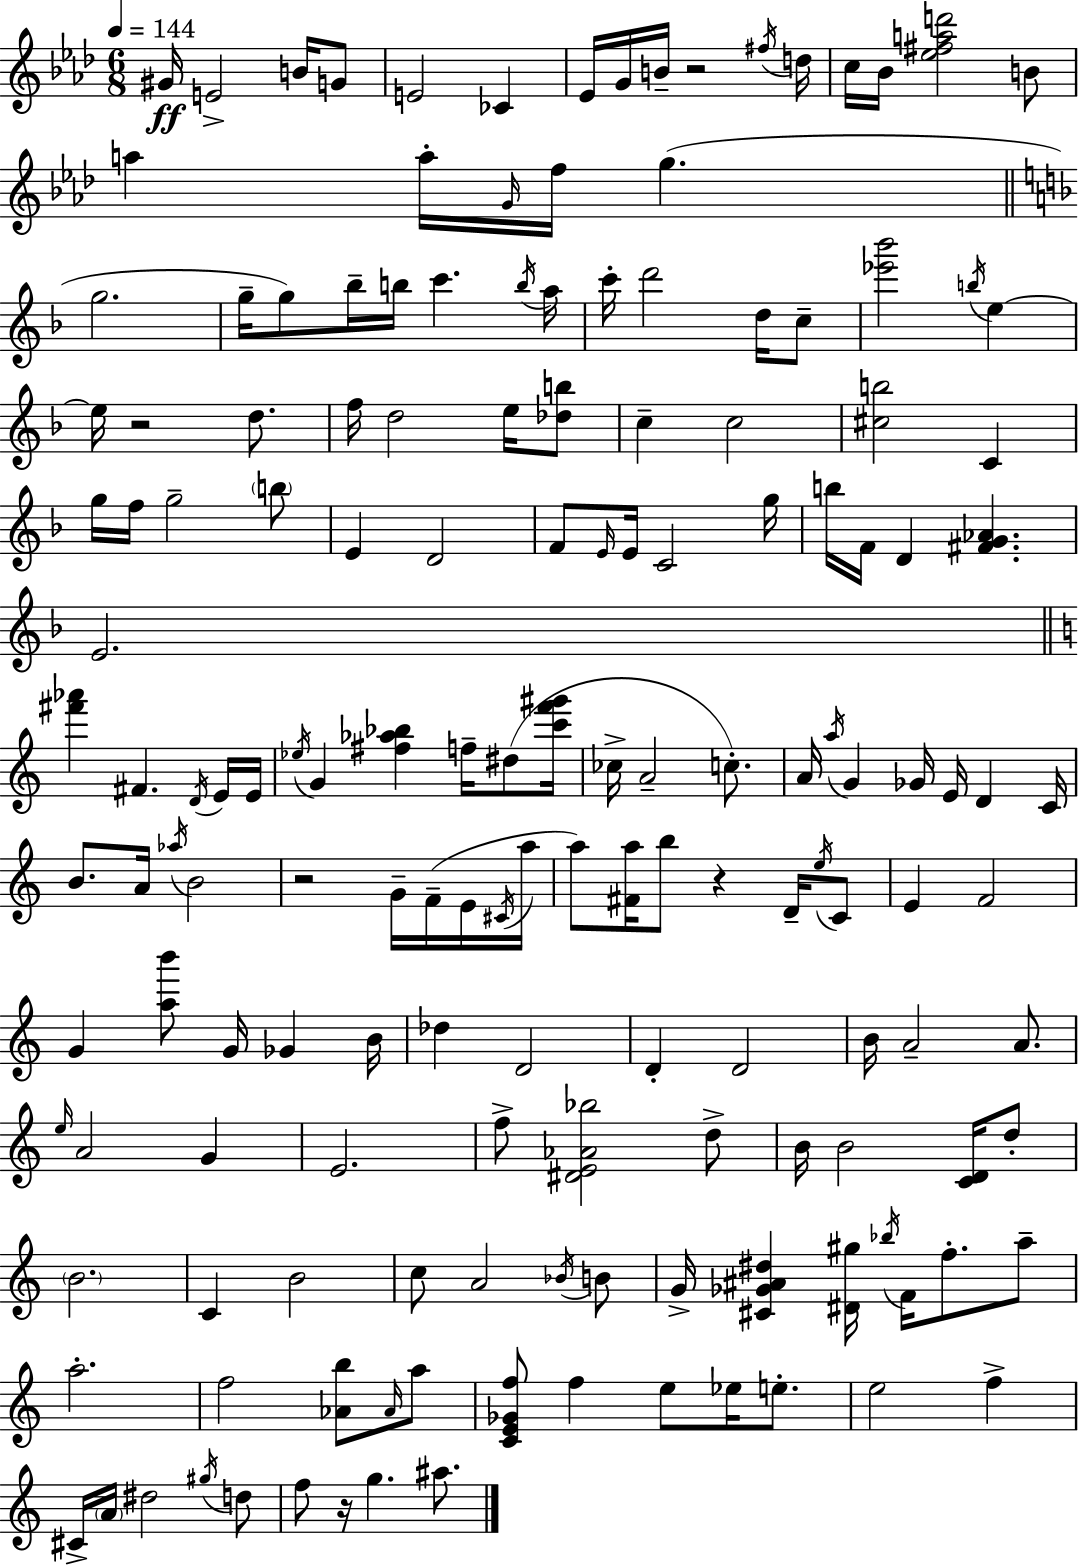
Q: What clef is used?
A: treble